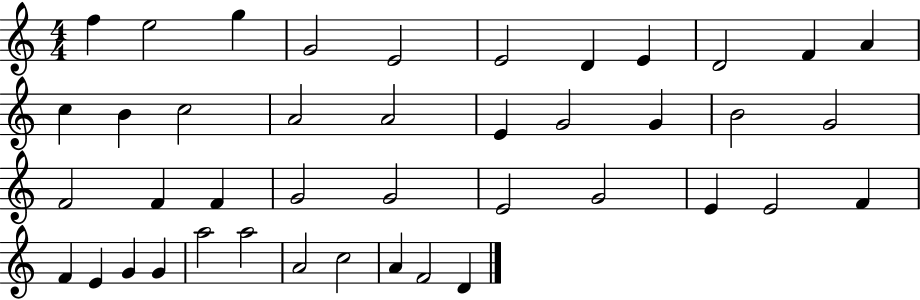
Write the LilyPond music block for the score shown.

{
  \clef treble
  \numericTimeSignature
  \time 4/4
  \key c \major
  f''4 e''2 g''4 | g'2 e'2 | e'2 d'4 e'4 | d'2 f'4 a'4 | \break c''4 b'4 c''2 | a'2 a'2 | e'4 g'2 g'4 | b'2 g'2 | \break f'2 f'4 f'4 | g'2 g'2 | e'2 g'2 | e'4 e'2 f'4 | \break f'4 e'4 g'4 g'4 | a''2 a''2 | a'2 c''2 | a'4 f'2 d'4 | \break \bar "|."
}